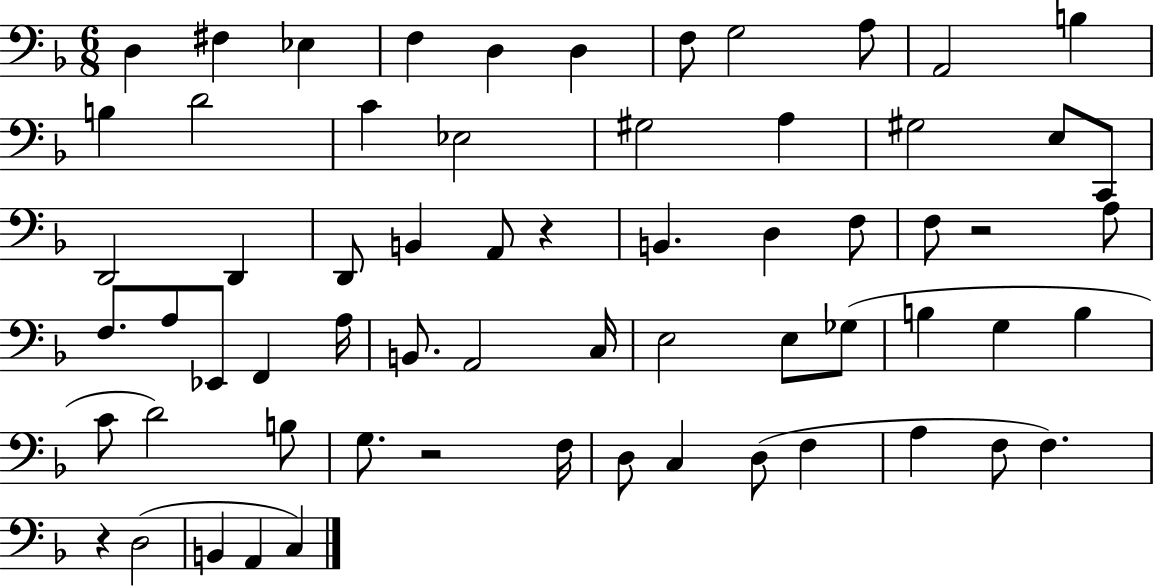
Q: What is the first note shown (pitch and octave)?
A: D3